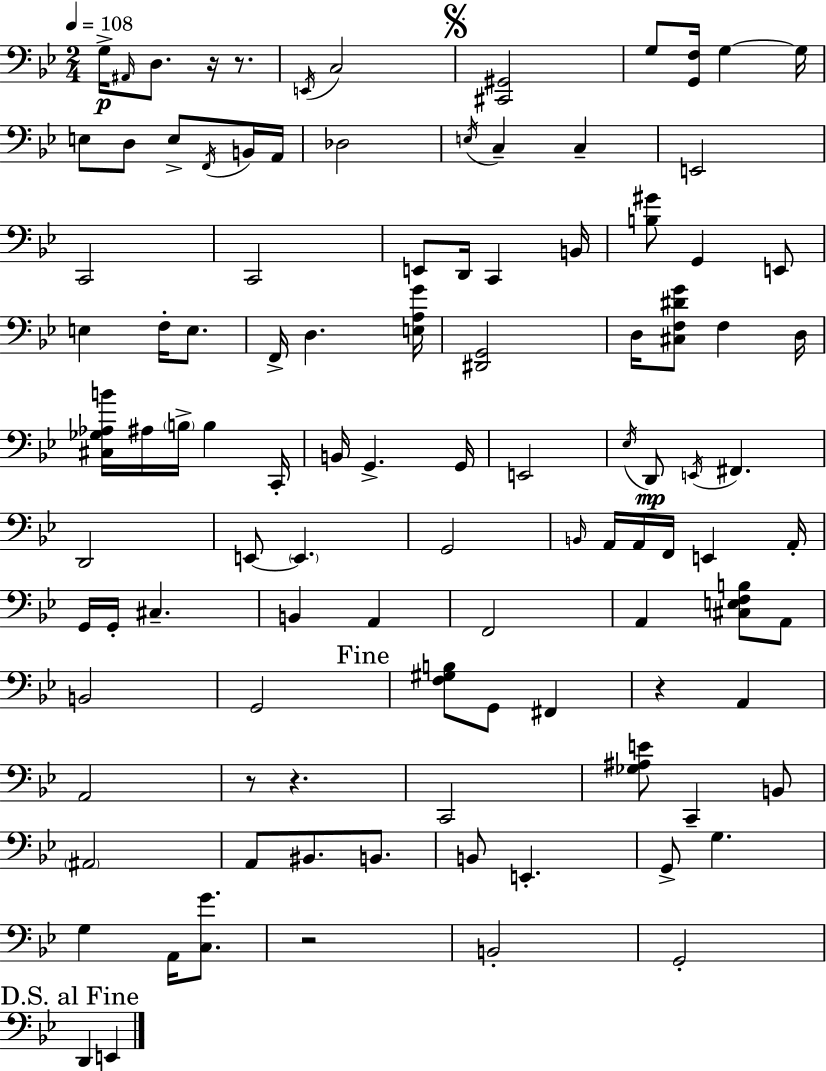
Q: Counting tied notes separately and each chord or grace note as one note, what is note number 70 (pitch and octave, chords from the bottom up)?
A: F2